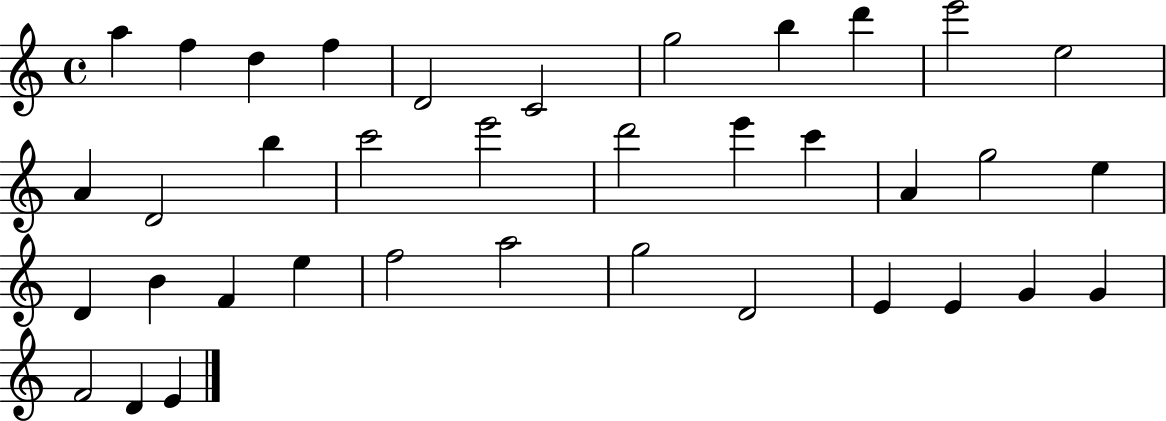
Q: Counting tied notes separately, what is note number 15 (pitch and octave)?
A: C6